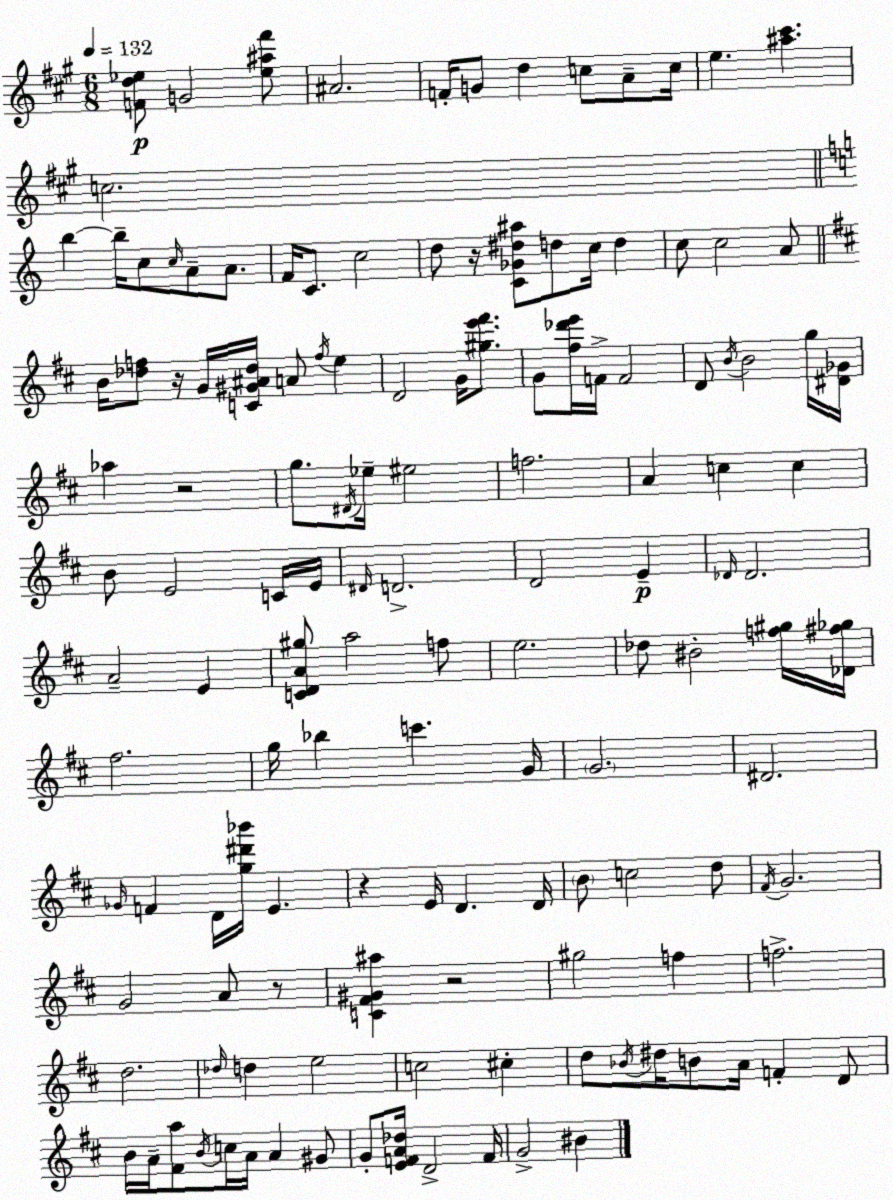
X:1
T:
M:6/8
L:1/8
Q:1/4=132
K:A
!p![=Fd_e] =G4 [_e^a^f'] | ^A6 | .=F/2 =G d2 =c !tenuto!A =c/2 | e3 [^ac']3 |
=c6 ||
K:C
b2- !tenuto!b/2 c {c/2} !tenuto!A A3/2 | F/2 C3/2 c4 | d z/2 [C_G^d^a] =d c/2 =d2 | c c4 A ||
K:D
B/2 [_d=f] z/2 G/2 [=C^G^A_d]/2 =A {/=f/2} e2 | D4 G/2 [^ge'f']3/2 | G [f_d'e']/2 !accent!=F/2 =F4 | D {/B/2} B4 g/2 [^D_G]/2 |
_a2 z4 | g3/2 {/^D/2} !tenuto!_e/2 ^e4 | =f6 | A2 =c2 =c2 |
B E4 =C/2 E/2 | {^D/2} !accent!=D6 | D4 !p!!tenuto!E2 | {_D/2} _D6 |
!tenuto!A4 E2 | [=CDA^g] a4 =f | e6 | _d .^B4 [=f^g]/2 [_D^f_g]/2 |
f6 | g/2 _b2 =c'3 G/2 | G6 | ^D6 |
{_G/2} =F2 D/2 [=g^d'_b']/2 E3 | z2 E/2 D3 D/2 | B =c4 d | {/F/2} G6 |
G4 A z | [=CF^G^a]2 z4 | ^g4 =f2 | !accent!=f6 |
d6 | {_d/2} =d2 e4 | =c4 .^c2 | d {/_B/2} ^d/2 =B A/2 .=F2 =D |
B/2 !tenuto!A/2 [Fa] {/B/2} =c/2 A/2 A2 ^G | .G [E=FA_d]/2 !accent!=D4 =F/2 | !accent!G4 ^B2 |]